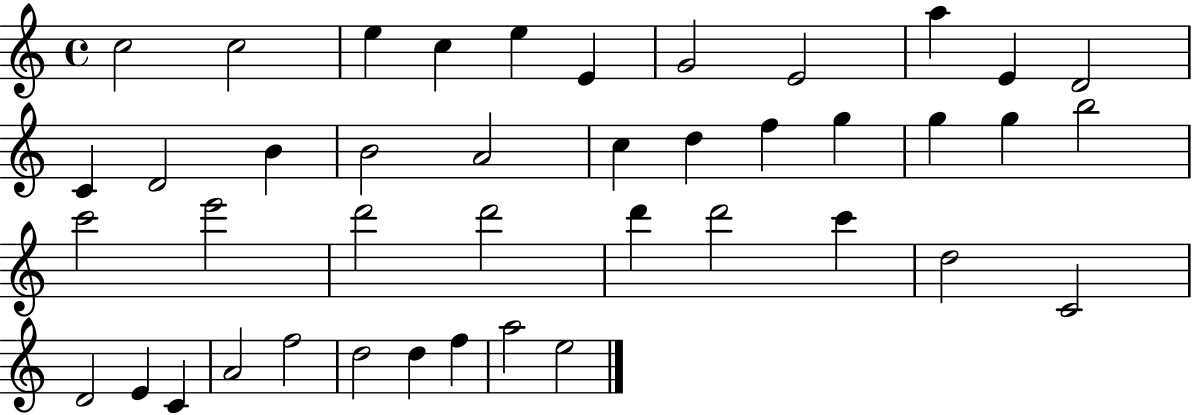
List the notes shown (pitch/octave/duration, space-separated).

C5/h C5/h E5/q C5/q E5/q E4/q G4/h E4/h A5/q E4/q D4/h C4/q D4/h B4/q B4/h A4/h C5/q D5/q F5/q G5/q G5/q G5/q B5/h C6/h E6/h D6/h D6/h D6/q D6/h C6/q D5/h C4/h D4/h E4/q C4/q A4/h F5/h D5/h D5/q F5/q A5/h E5/h